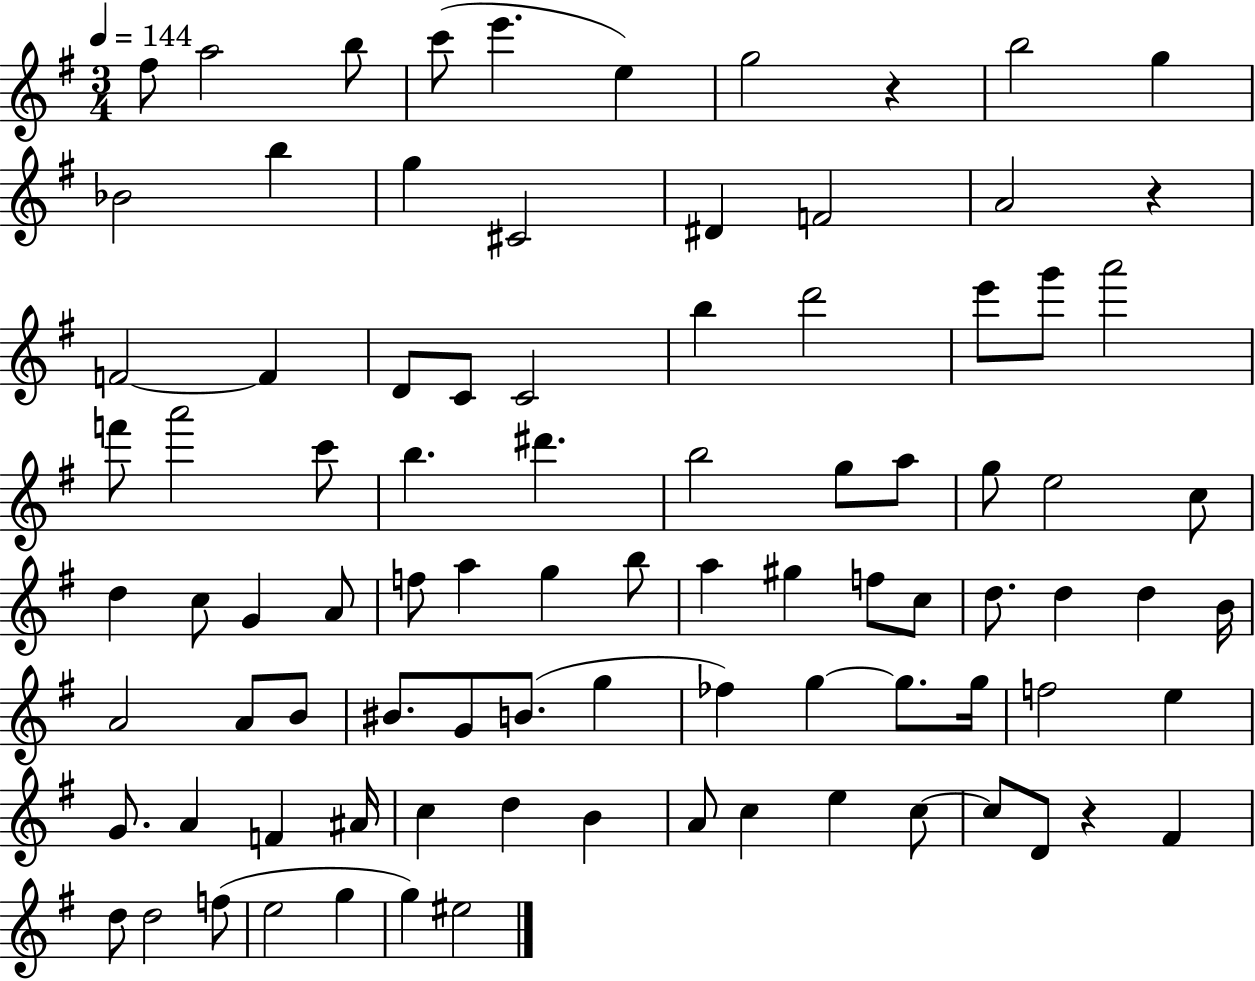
F#5/e A5/h B5/e C6/e E6/q. E5/q G5/h R/q B5/h G5/q Bb4/h B5/q G5/q C#4/h D#4/q F4/h A4/h R/q F4/h F4/q D4/e C4/e C4/h B5/q D6/h E6/e G6/e A6/h F6/e A6/h C6/e B5/q. D#6/q. B5/h G5/e A5/e G5/e E5/h C5/e D5/q C5/e G4/q A4/e F5/e A5/q G5/q B5/e A5/q G#5/q F5/e C5/e D5/e. D5/q D5/q B4/s A4/h A4/e B4/e B#4/e. G4/e B4/e. G5/q Fb5/q G5/q G5/e. G5/s F5/h E5/q G4/e. A4/q F4/q A#4/s C5/q D5/q B4/q A4/e C5/q E5/q C5/e C5/e D4/e R/q F#4/q D5/e D5/h F5/e E5/h G5/q G5/q E#5/h